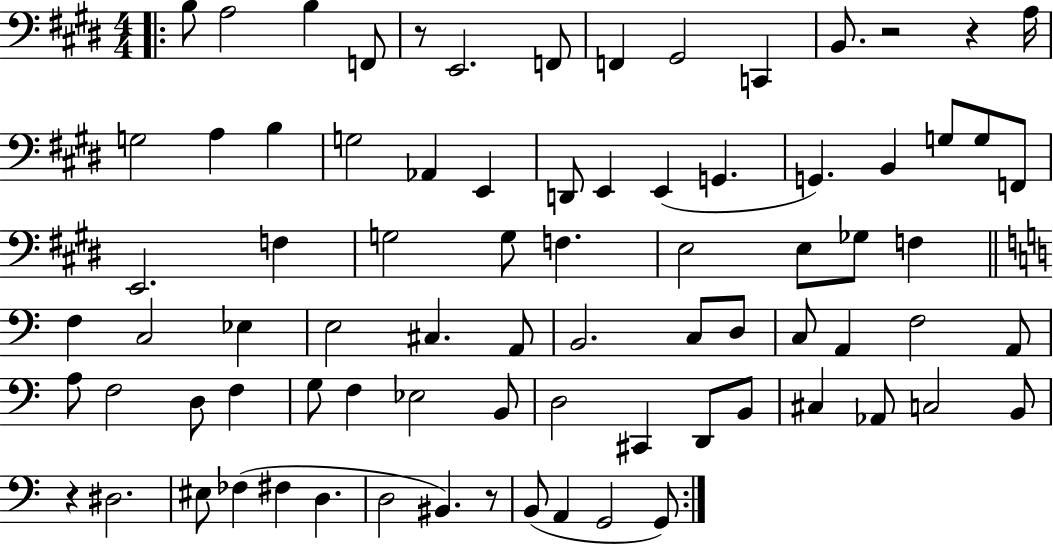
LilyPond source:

{
  \clef bass
  \numericTimeSignature
  \time 4/4
  \key e \major
  \repeat volta 2 { \bar ".|:" b8 a2 b4 f,8 | r8 e,2. f,8 | f,4 gis,2 c,4 | b,8. r2 r4 a16 | \break g2 a4 b4 | g2 aes,4 e,4 | d,8 e,4 e,4( g,4. | g,4.) b,4 g8 g8 f,8 | \break e,2. f4 | g2 g8 f4. | e2 e8 ges8 f4 | \bar "||" \break \key c \major f4 c2 ees4 | e2 cis4. a,8 | b,2. c8 d8 | c8 a,4 f2 a,8 | \break a8 f2 d8 f4 | g8 f4 ees2 b,8 | d2 cis,4 d,8 b,8 | cis4 aes,8 c2 b,8 | \break r4 dis2. | eis8 fes4( fis4 d4. | d2 bis,4.) r8 | b,8( a,4 g,2 g,8) | \break }
}